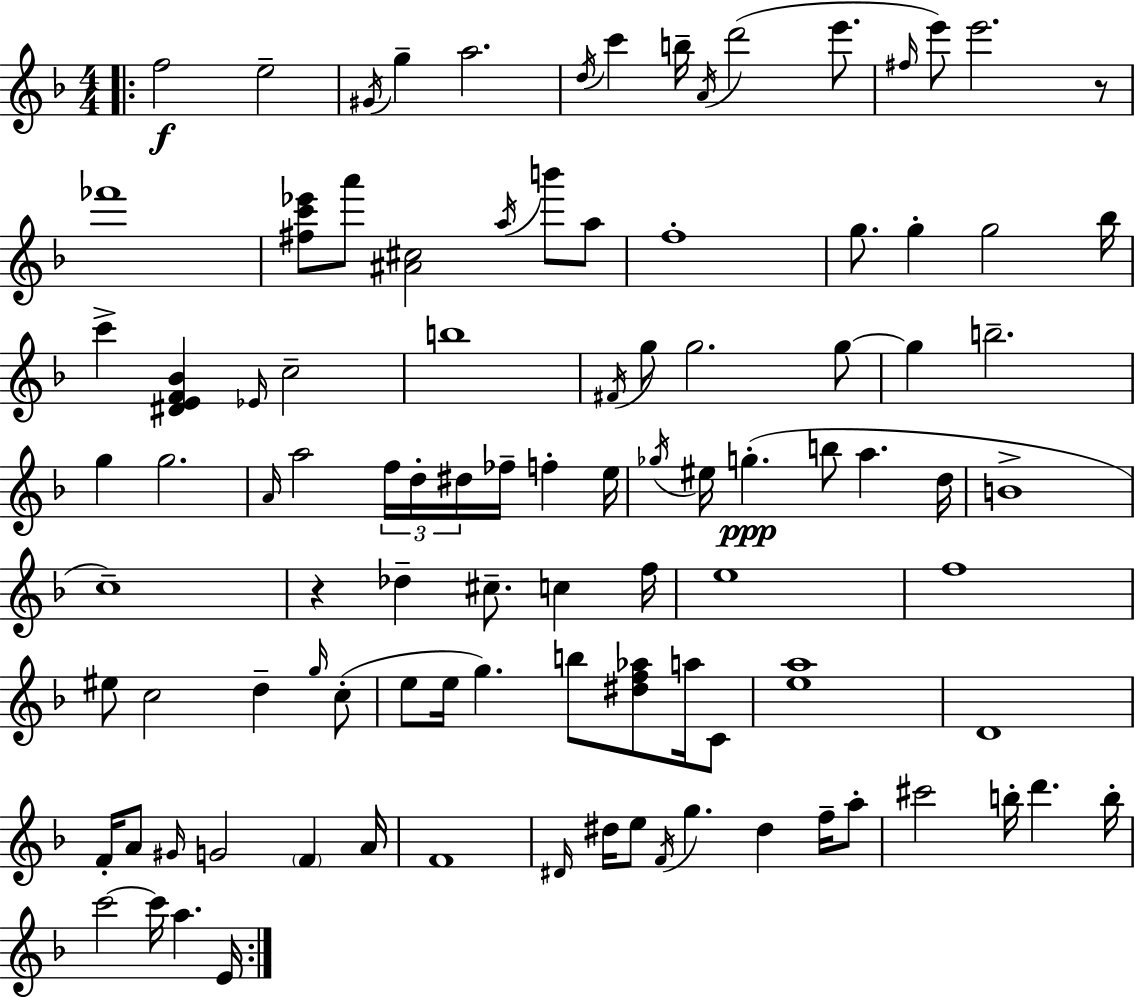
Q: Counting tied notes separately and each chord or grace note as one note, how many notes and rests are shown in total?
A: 100